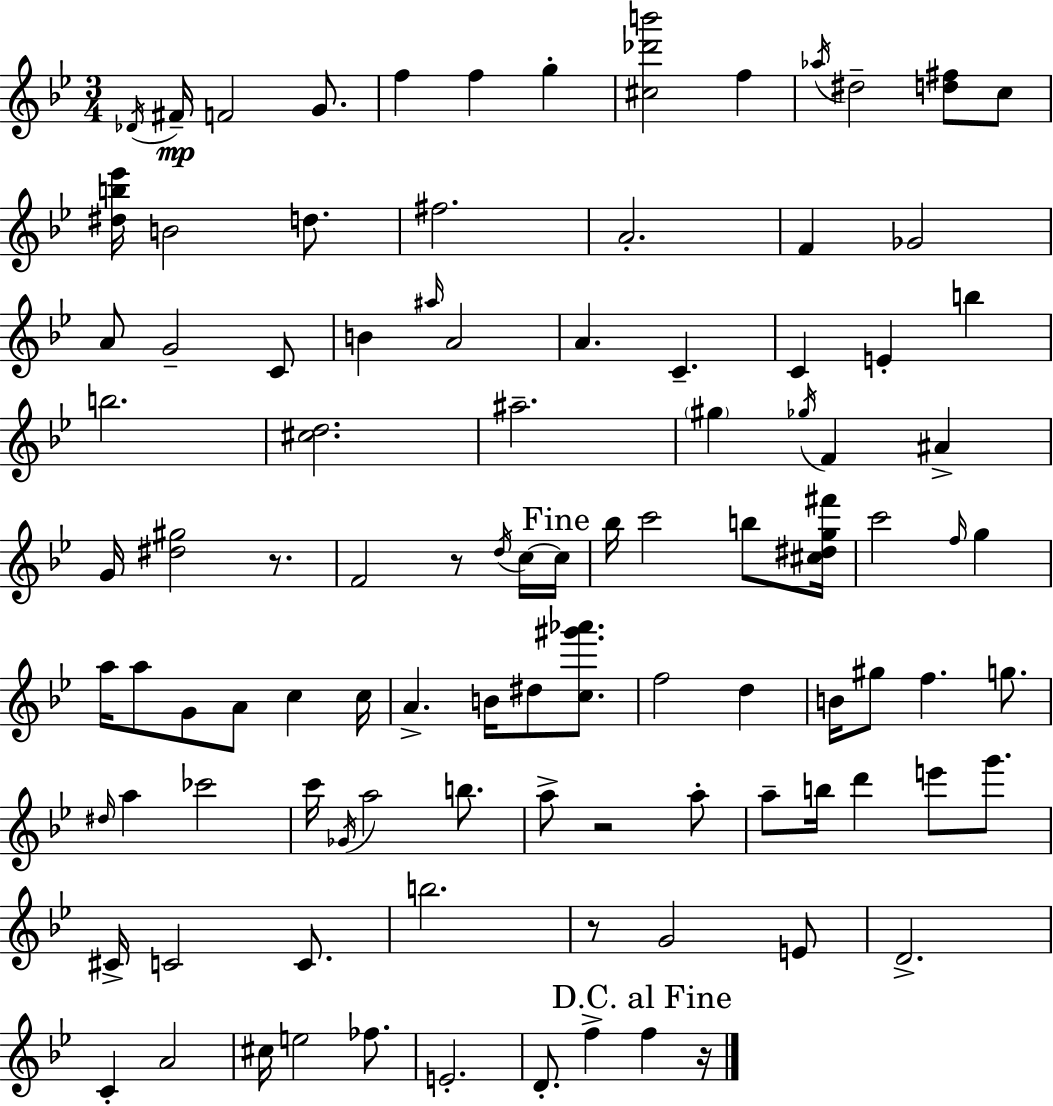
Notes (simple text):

{Db4/s} F#4/s F4/h G4/e. F5/q F5/q G5/q [C#5,Db6,B6]/h F5/q {Ab5/s} D#5/h [D5,F#5]/e C5/e [D#5,B5,Eb6]/s B4/h D5/e. F#5/h. A4/h. F4/q Gb4/h A4/e G4/h C4/e B4/q {A#5/s} A4/h A4/q. C4/q. C4/q E4/q B5/q B5/h. [C#5,D5]/h. A#5/h. G#5/q {Gb5/s} F4/q A#4/q G4/s [D#5,G#5]/h R/e. F4/h R/e {D5/s} C5/s C5/s Bb5/s C6/h B5/e [C#5,D#5,G5,F#6]/s C6/h {F5/s} G5/q A5/s A5/e G4/e A4/e C5/q C5/s A4/q. B4/s D#5/e [C5,G#6,Ab6]/e. F5/h D5/q B4/s G#5/e F5/q. G5/e. {D#5/s} A5/q Cb6/h C6/s {Gb4/s} A5/h B5/e. A5/e R/h A5/e A5/e B5/s D6/q E6/e G6/e. C#4/s C4/h C4/e. B5/h. R/e G4/h E4/e D4/h. C4/q A4/h C#5/s E5/h Fb5/e. E4/h. D4/e. F5/q F5/q R/s